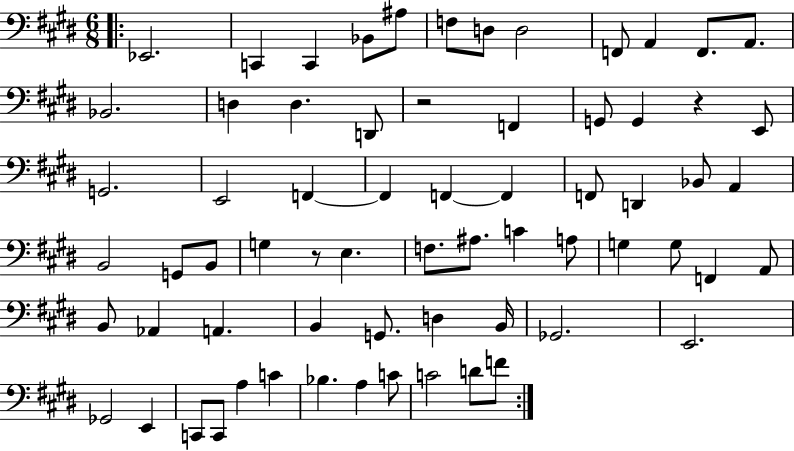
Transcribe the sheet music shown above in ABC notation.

X:1
T:
M:6/8
L:1/8
K:E clef=bass
|: _E,,6 | =C,,2 =C,,2 _B,, ^A, | =F, =D, =D,4 | =F,, A,,2 =F,,3/2 A,,3/2 |
_B,,6 | =D,2 =D,3 =D,, | z4 =F,,2 | =G,, =G,,2 z2 E,, |
=G,,6 | E,,4 =F,,2- | =F,,2 =F,,2- =F,,2 | =F,, =D,,2 _B,, A,,2 |
B,,4 =G,, B,, | =G,2 z E,3 | =F,3/2 ^A,3/2 =C2 =A, | =G,2 =G, =F,,2 A,, |
B,, _A,,2 =A,,3 | B,,2 =G,,3/2 =D,2 B,,/2 | _G,,6 | E,,6 |
_G,,4 E,,2 | =C,, =C,, A,2 =C2 | _B,3 A,2 =C | =C4 =D =F :|